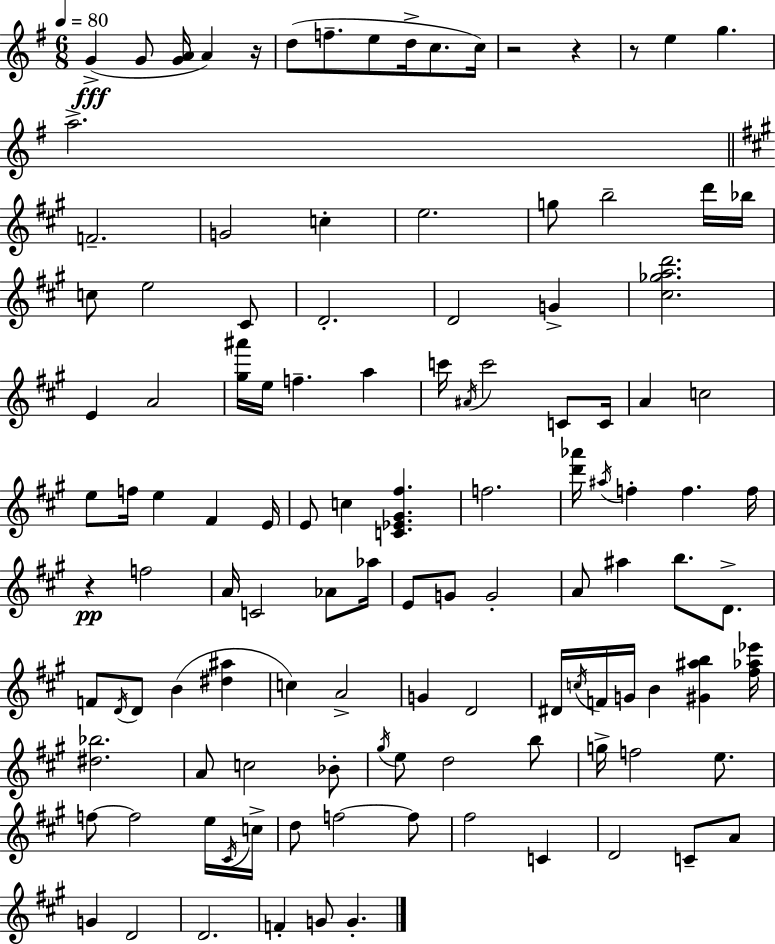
{
  \clef treble
  \numericTimeSignature
  \time 6/8
  \key e \minor
  \tempo 4 = 80
  g'4->(\fff g'8 <g' a'>16 a'4) r16 | d''8( f''8.-- e''8 d''16-> c''8. c''16) | r2 r4 | r8 e''4 g''4. | \break a''2.-> | \bar "||" \break \key a \major f'2.-- | g'2 c''4-. | e''2. | g''8 b''2-- d'''16 bes''16 | \break c''8 e''2 cis'8 | d'2.-. | d'2 g'4-> | <cis'' ges'' a'' d'''>2. | \break e'4 a'2 | <gis'' ais'''>16 e''16 f''4.-- a''4 | c'''16 \acciaccatura { ais'16 } c'''2 c'8 c'16 | a'4 c''2 | \break e''8 f''16 e''4 fis'4 e'16 | e'8 c''4 <c' ees' gis' fis''>4. | f''2. | <d''' aes'''>16 \acciaccatura { ais''16 } f''4-. f''4. f''16 | \break r4\pp f''2 | a'16 c'2 aes'8 aes''16 | e'8 g'8 g'2-. | a'8 ais''4 b''8. d'8.-> | \break f'8 \acciaccatura { d'16 } d'8 b'4( <dis'' ais''>4 | c''4) a'2-> | g'4 d'2 | dis'16 \acciaccatura { c''16 } f'16 g'16 b'4 <gis' ais'' b''>4 <fis'' aes'' ees'''>16 | \break <dis'' bes''>2. | a'8 c''2 bes'8-. | \acciaccatura { gis''16 } e''8 d''2 b''8 | g''16-> f''2 e''8. | \break f''8~ f''2 e''16 \acciaccatura { cis'16 } c''16-> | d''8 f''2~ f''8 | fis''2 c'4 | d'2 c'8-- a'8 | \break g'4 d'2 | d'2. | f'4-. g'8 g'4.-. | \bar "|."
}